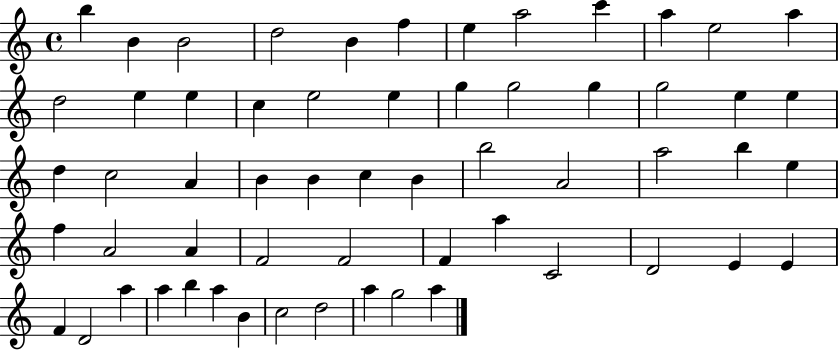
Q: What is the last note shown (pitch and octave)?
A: A5